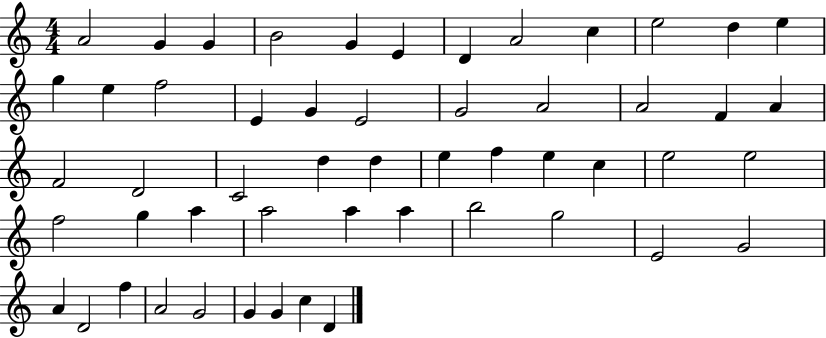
{
  \clef treble
  \numericTimeSignature
  \time 4/4
  \key c \major
  a'2 g'4 g'4 | b'2 g'4 e'4 | d'4 a'2 c''4 | e''2 d''4 e''4 | \break g''4 e''4 f''2 | e'4 g'4 e'2 | g'2 a'2 | a'2 f'4 a'4 | \break f'2 d'2 | c'2 d''4 d''4 | e''4 f''4 e''4 c''4 | e''2 e''2 | \break f''2 g''4 a''4 | a''2 a''4 a''4 | b''2 g''2 | e'2 g'2 | \break a'4 d'2 f''4 | a'2 g'2 | g'4 g'4 c''4 d'4 | \bar "|."
}